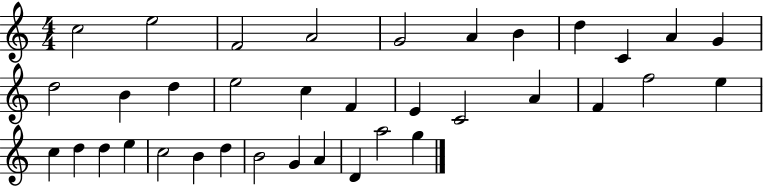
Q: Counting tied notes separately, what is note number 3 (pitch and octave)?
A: F4